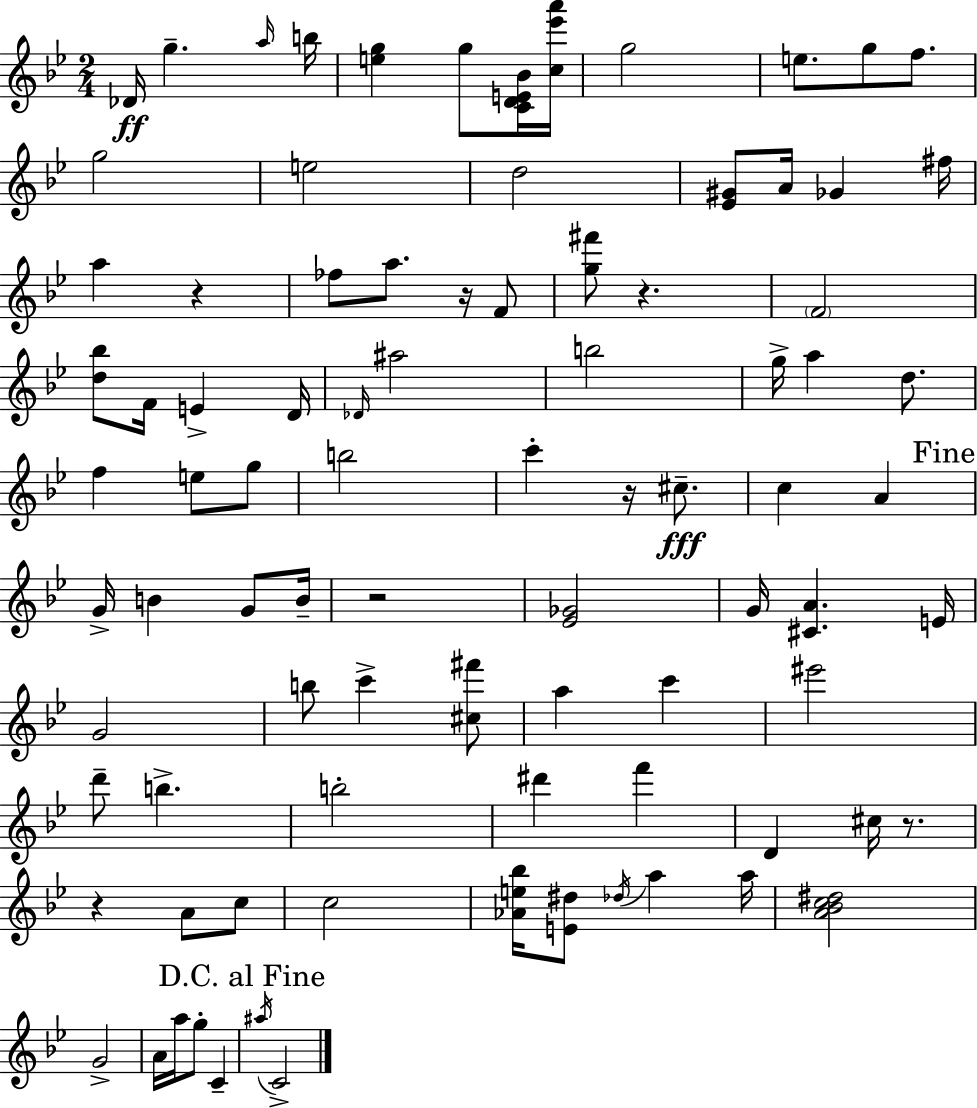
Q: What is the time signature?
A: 2/4